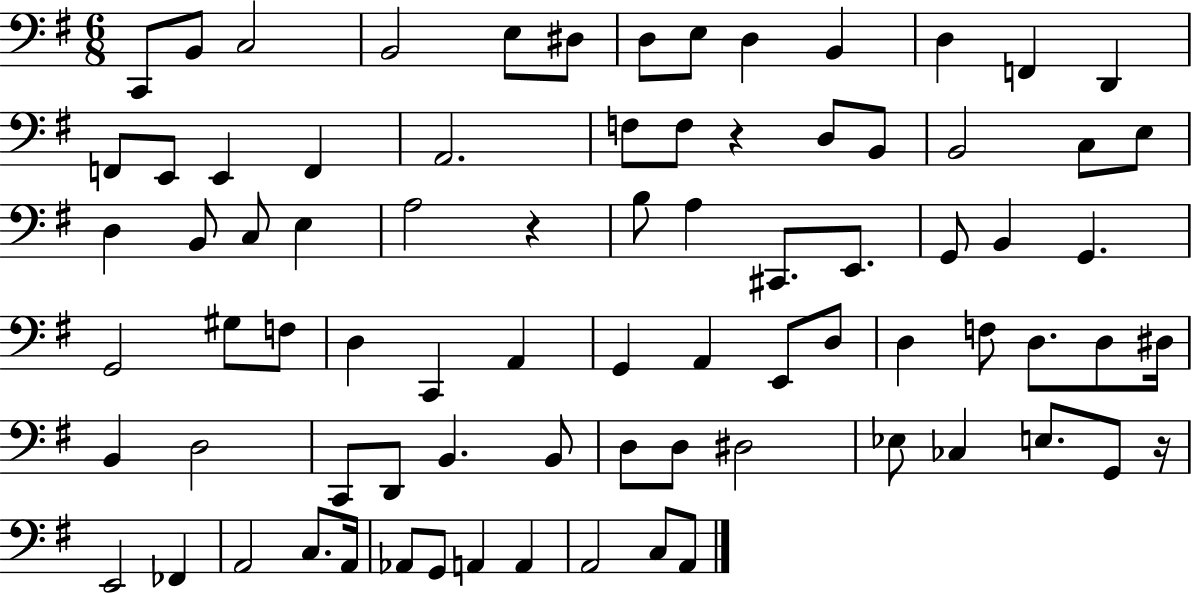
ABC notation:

X:1
T:
M:6/8
L:1/8
K:G clef=bass
C,, B,, C,4 | B,,4 E, ^D, | D, E, D,2 B,,2 | D,2 =F,,2 D,,2 |
=F,, E,, E,,2 =F,,2 | A,,6 | =F, =F, z2 D, B,, | B,,4 C, E, |
D,2 B,, C, E,2 | A,4 z2 | B, A,2 ^C,,3/2 E,,3/2 | G,, B,,2 G,,3 |
G,,4 ^G, =F, | D,2 C,,2 A,,2 | G,,2 A,,2 E,, D, | D,2 =F, D,3/2 D, ^D,/2 |
B,,2 D,4 | C,, D,, B,,3 B,, | D, D, ^D,4 | _E, _C,2 =E,3/2 G,, z/2 |
E,,4 _F,,2 | A,,4 C,3/2 A,,/2 | _A,, G,, =A,,2 =A,,2 | A,,4 C, A,, |]